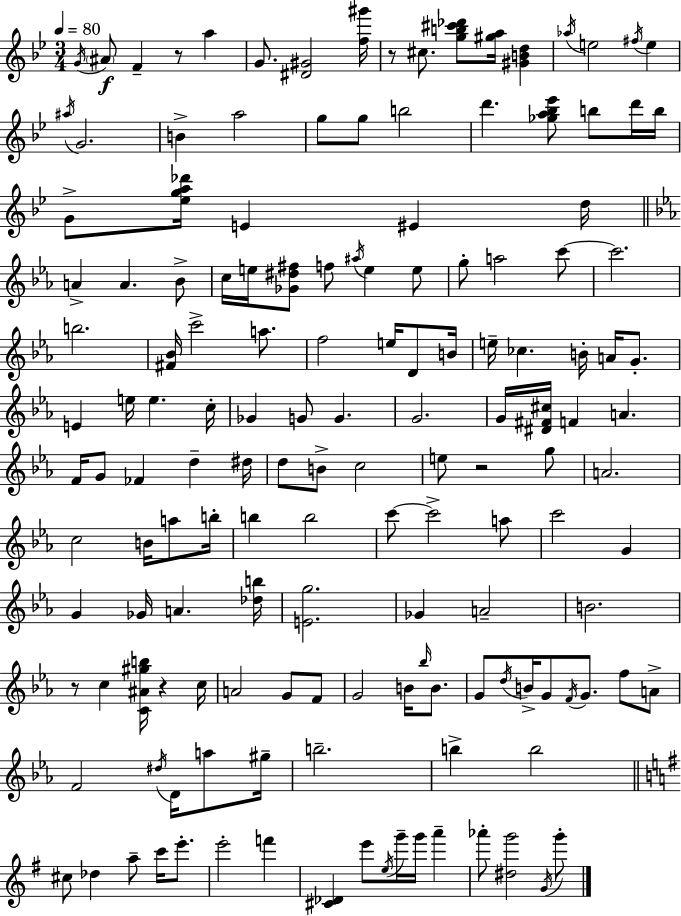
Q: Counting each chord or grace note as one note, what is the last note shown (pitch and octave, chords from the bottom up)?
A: G6